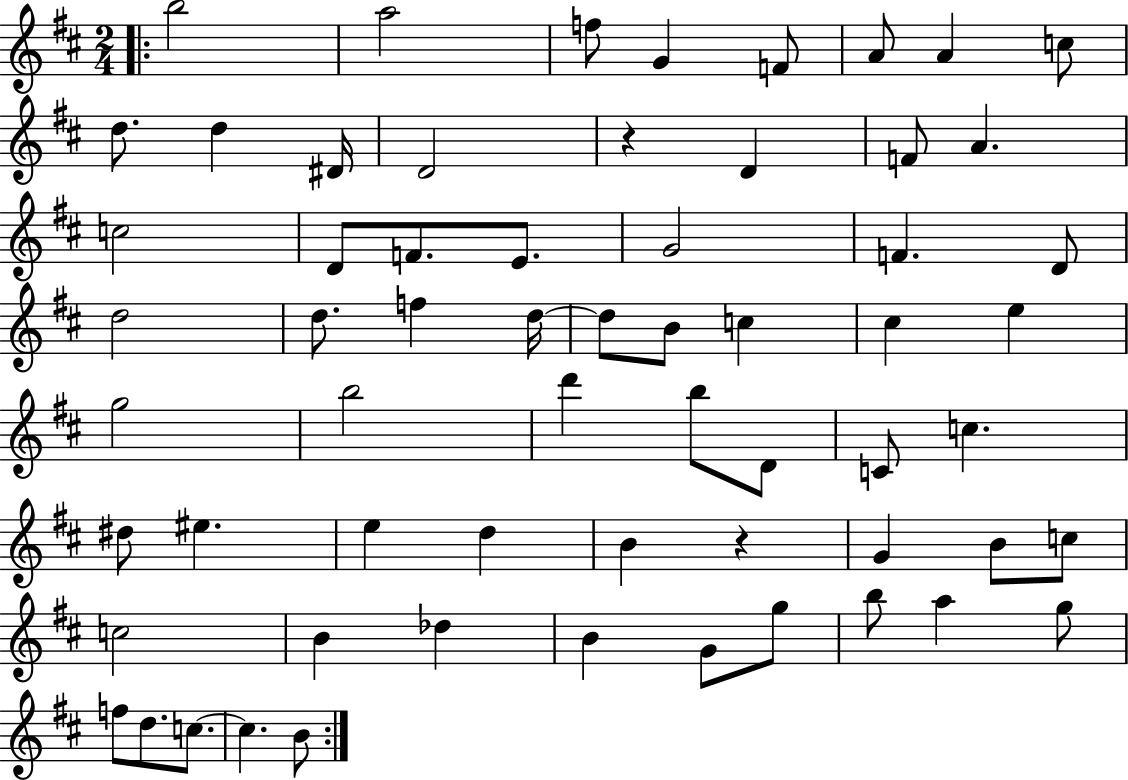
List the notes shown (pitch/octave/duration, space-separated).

B5/h A5/h F5/e G4/q F4/e A4/e A4/q C5/e D5/e. D5/q D#4/s D4/h R/q D4/q F4/e A4/q. C5/h D4/e F4/e. E4/e. G4/h F4/q. D4/e D5/h D5/e. F5/q D5/s D5/e B4/e C5/q C#5/q E5/q G5/h B5/h D6/q B5/e D4/e C4/e C5/q. D#5/e E#5/q. E5/q D5/q B4/q R/q G4/q B4/e C5/e C5/h B4/q Db5/q B4/q G4/e G5/e B5/e A5/q G5/e F5/e D5/e. C5/e. C5/q. B4/e